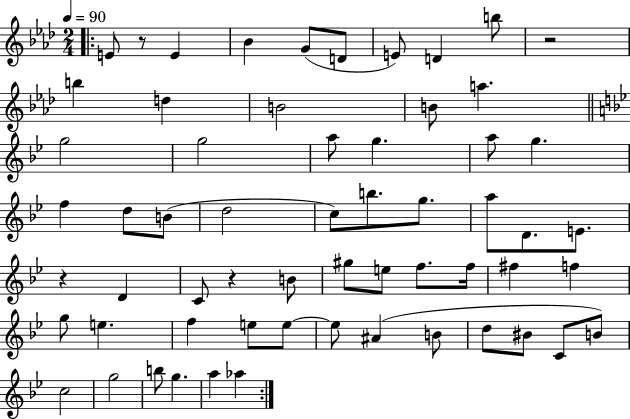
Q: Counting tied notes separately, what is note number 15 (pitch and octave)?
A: G5